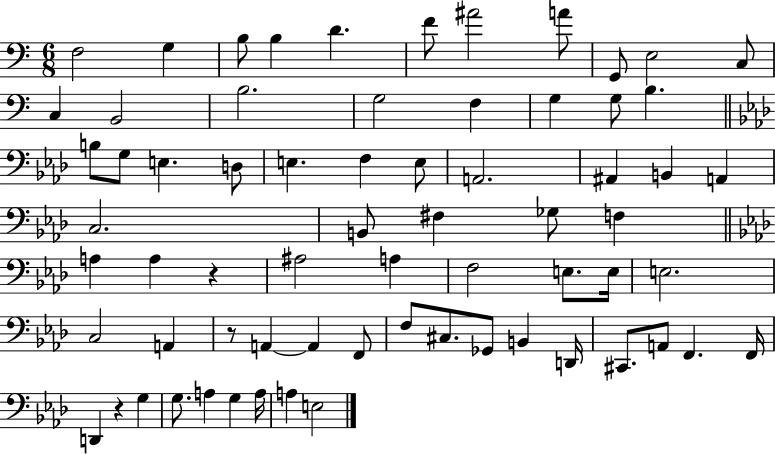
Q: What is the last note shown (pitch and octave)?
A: E3